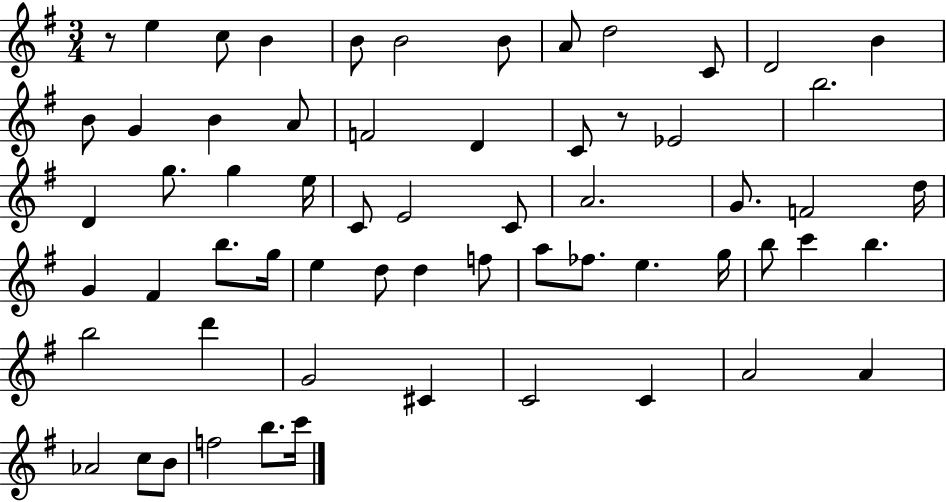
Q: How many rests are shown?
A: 2